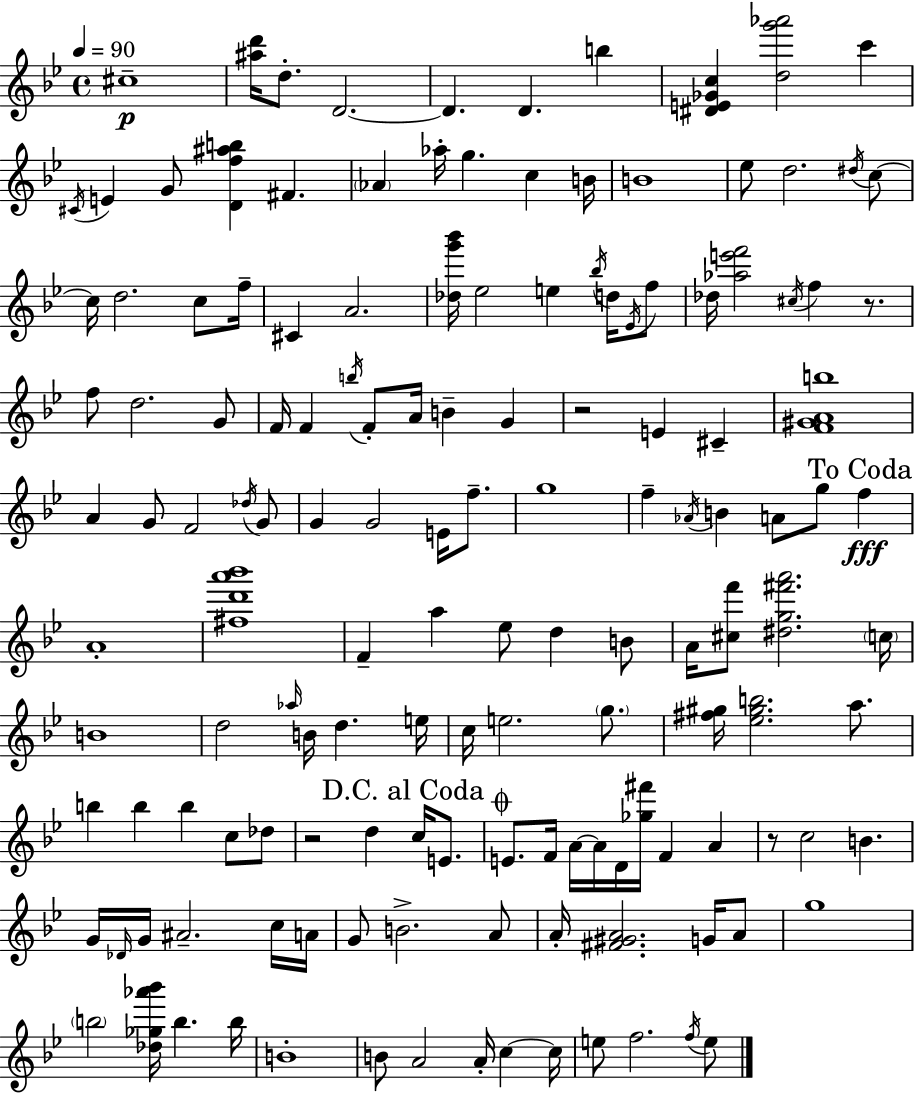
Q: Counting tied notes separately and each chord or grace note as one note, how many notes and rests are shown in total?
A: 144